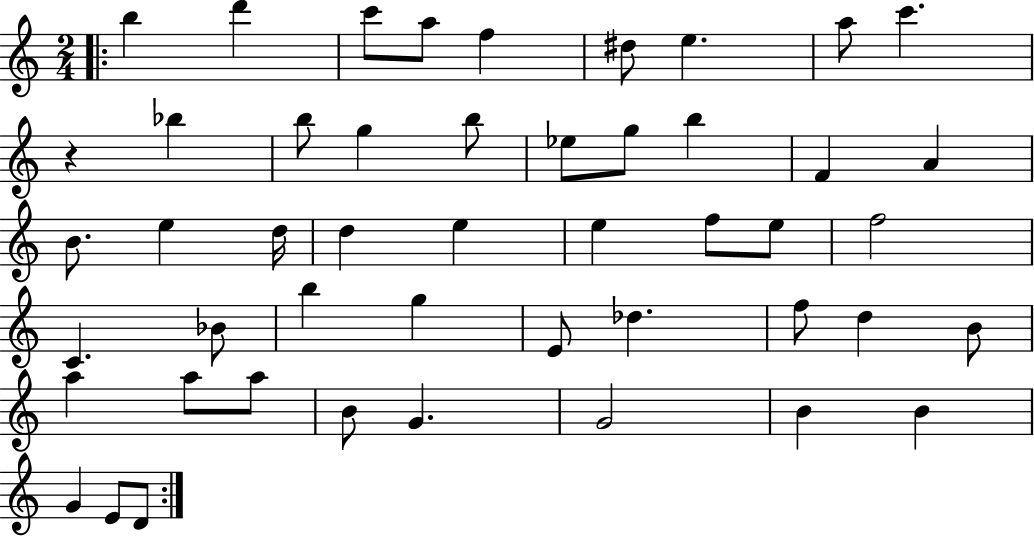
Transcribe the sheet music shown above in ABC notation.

X:1
T:
M:2/4
L:1/8
K:C
|: b2 d'2 | c' a f2 | ^d e3 | a c'3 |
z2 _b2 | b g2 b | _e g b2 | F2 A2 |
B3/2 e2 d/2 | d2 e2 | e2 f e | f4 |
C3 _B | b2 g2 | E _d3 | f d2 B |
a2 a a | B G3 | G4 | B2 B2 |
G2 E D :|